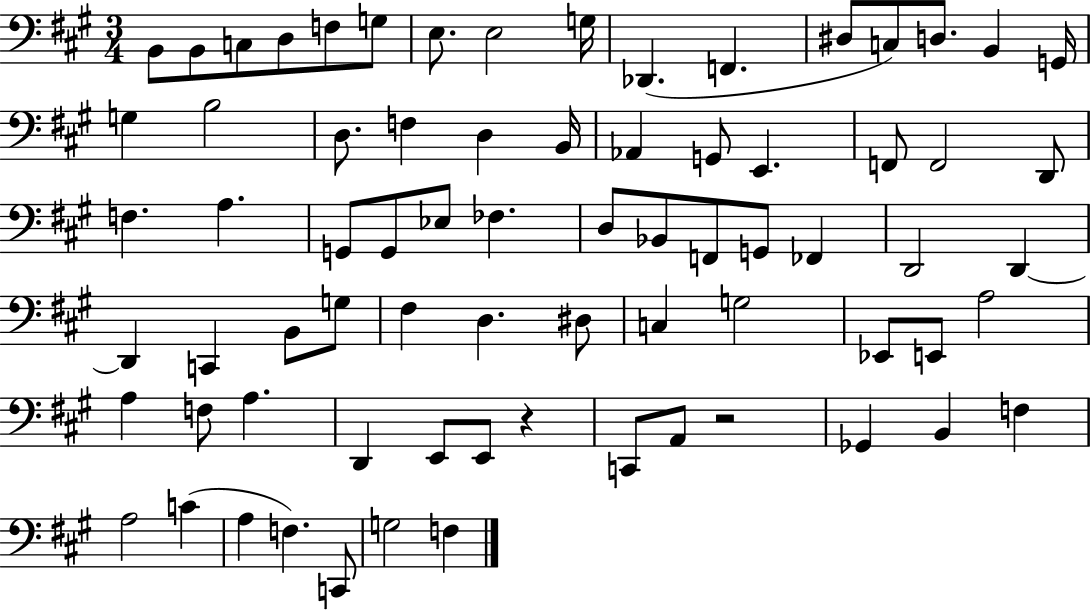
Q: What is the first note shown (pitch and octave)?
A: B2